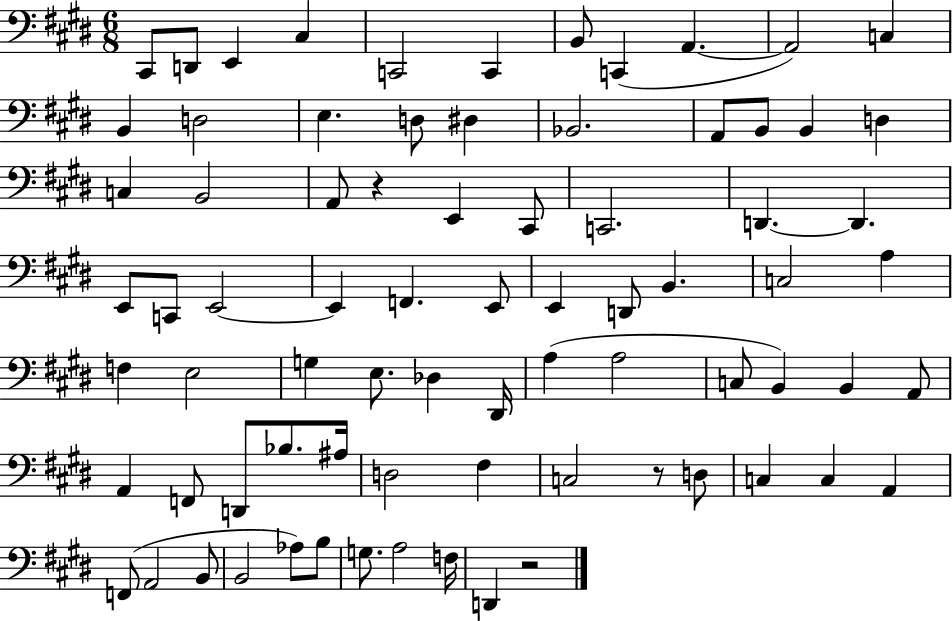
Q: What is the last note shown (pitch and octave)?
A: D2